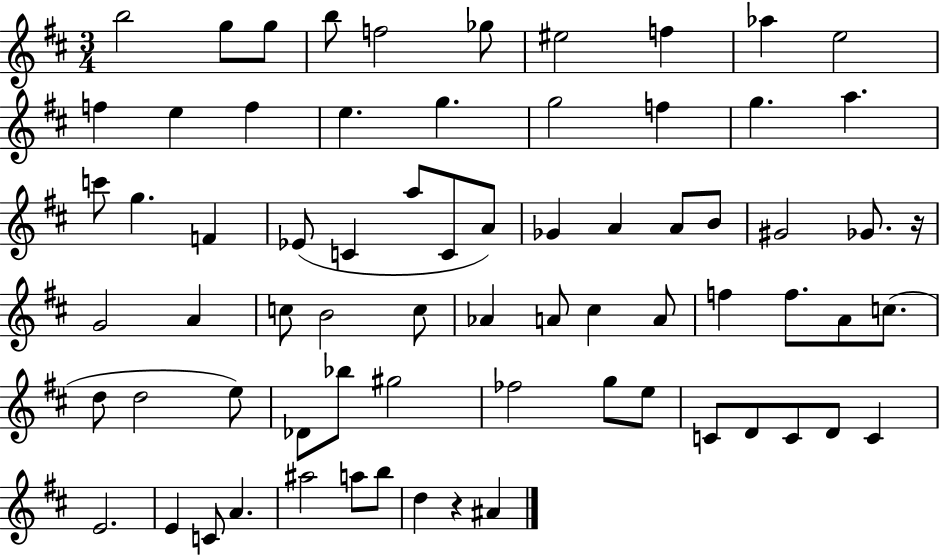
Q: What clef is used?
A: treble